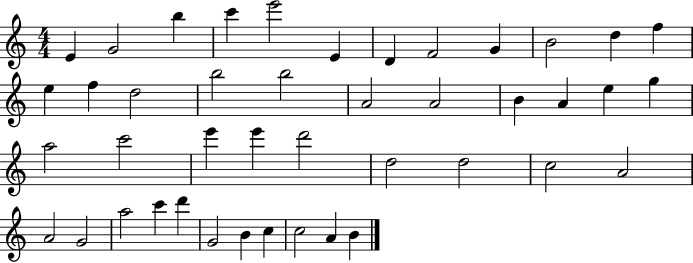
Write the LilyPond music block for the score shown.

{
  \clef treble
  \numericTimeSignature
  \time 4/4
  \key c \major
  e'4 g'2 b''4 | c'''4 e'''2 e'4 | d'4 f'2 g'4 | b'2 d''4 f''4 | \break e''4 f''4 d''2 | b''2 b''2 | a'2 a'2 | b'4 a'4 e''4 g''4 | \break a''2 c'''2 | e'''4 e'''4 d'''2 | d''2 d''2 | c''2 a'2 | \break a'2 g'2 | a''2 c'''4 d'''4 | g'2 b'4 c''4 | c''2 a'4 b'4 | \break \bar "|."
}